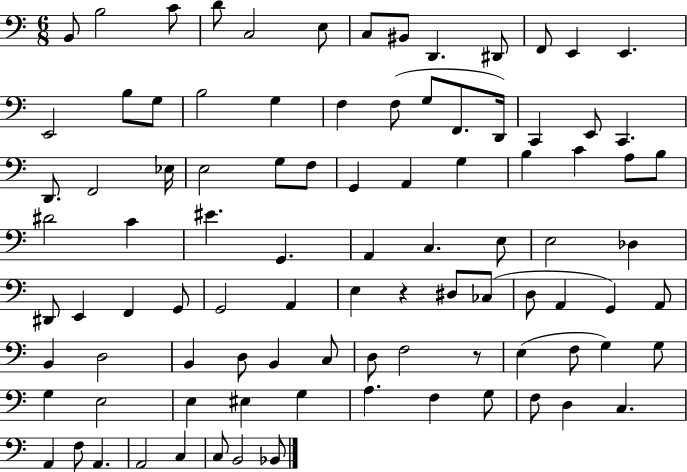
B2/e B3/h C4/e D4/e C3/h E3/e C3/e B#2/e D2/q. D#2/e F2/e E2/q E2/q. E2/h B3/e G3/e B3/h G3/q F3/q F3/e G3/e F2/e. D2/s C2/q E2/e C2/q. D2/e. F2/h Eb3/s E3/h G3/e F3/e G2/q A2/q G3/q B3/q C4/q A3/e B3/e D#4/h C4/q E#4/q. G2/q. A2/q C3/q. E3/e E3/h Db3/q D#2/e E2/q F2/q G2/e G2/h A2/q E3/q R/q D#3/e Cb3/e D3/e A2/q G2/q A2/e B2/q D3/h B2/q D3/e B2/q C3/e D3/e F3/h R/e E3/q F3/e G3/q G3/e G3/q E3/h E3/q E#3/q G3/q A3/q. F3/q G3/e F3/e D3/q C3/q. A2/q F3/e A2/q. A2/h C3/q C3/e B2/h Bb2/e